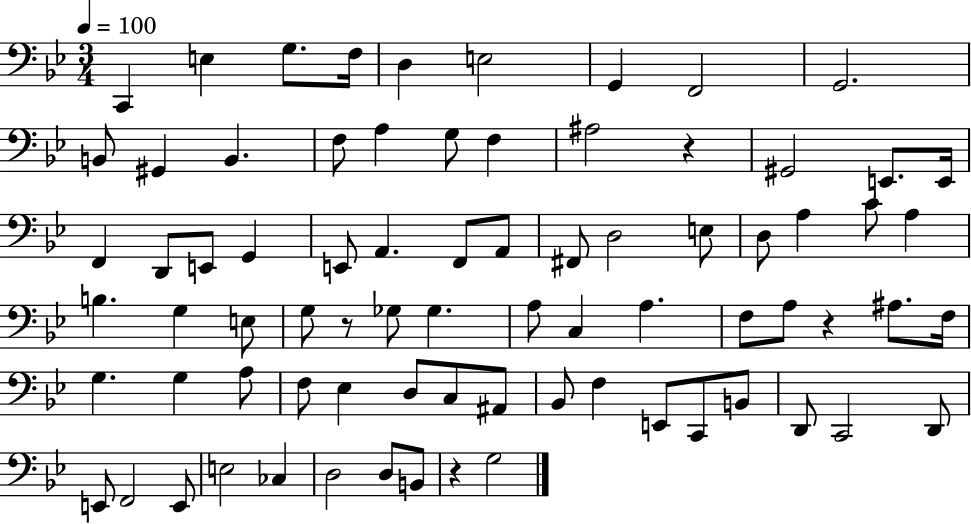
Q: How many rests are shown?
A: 4